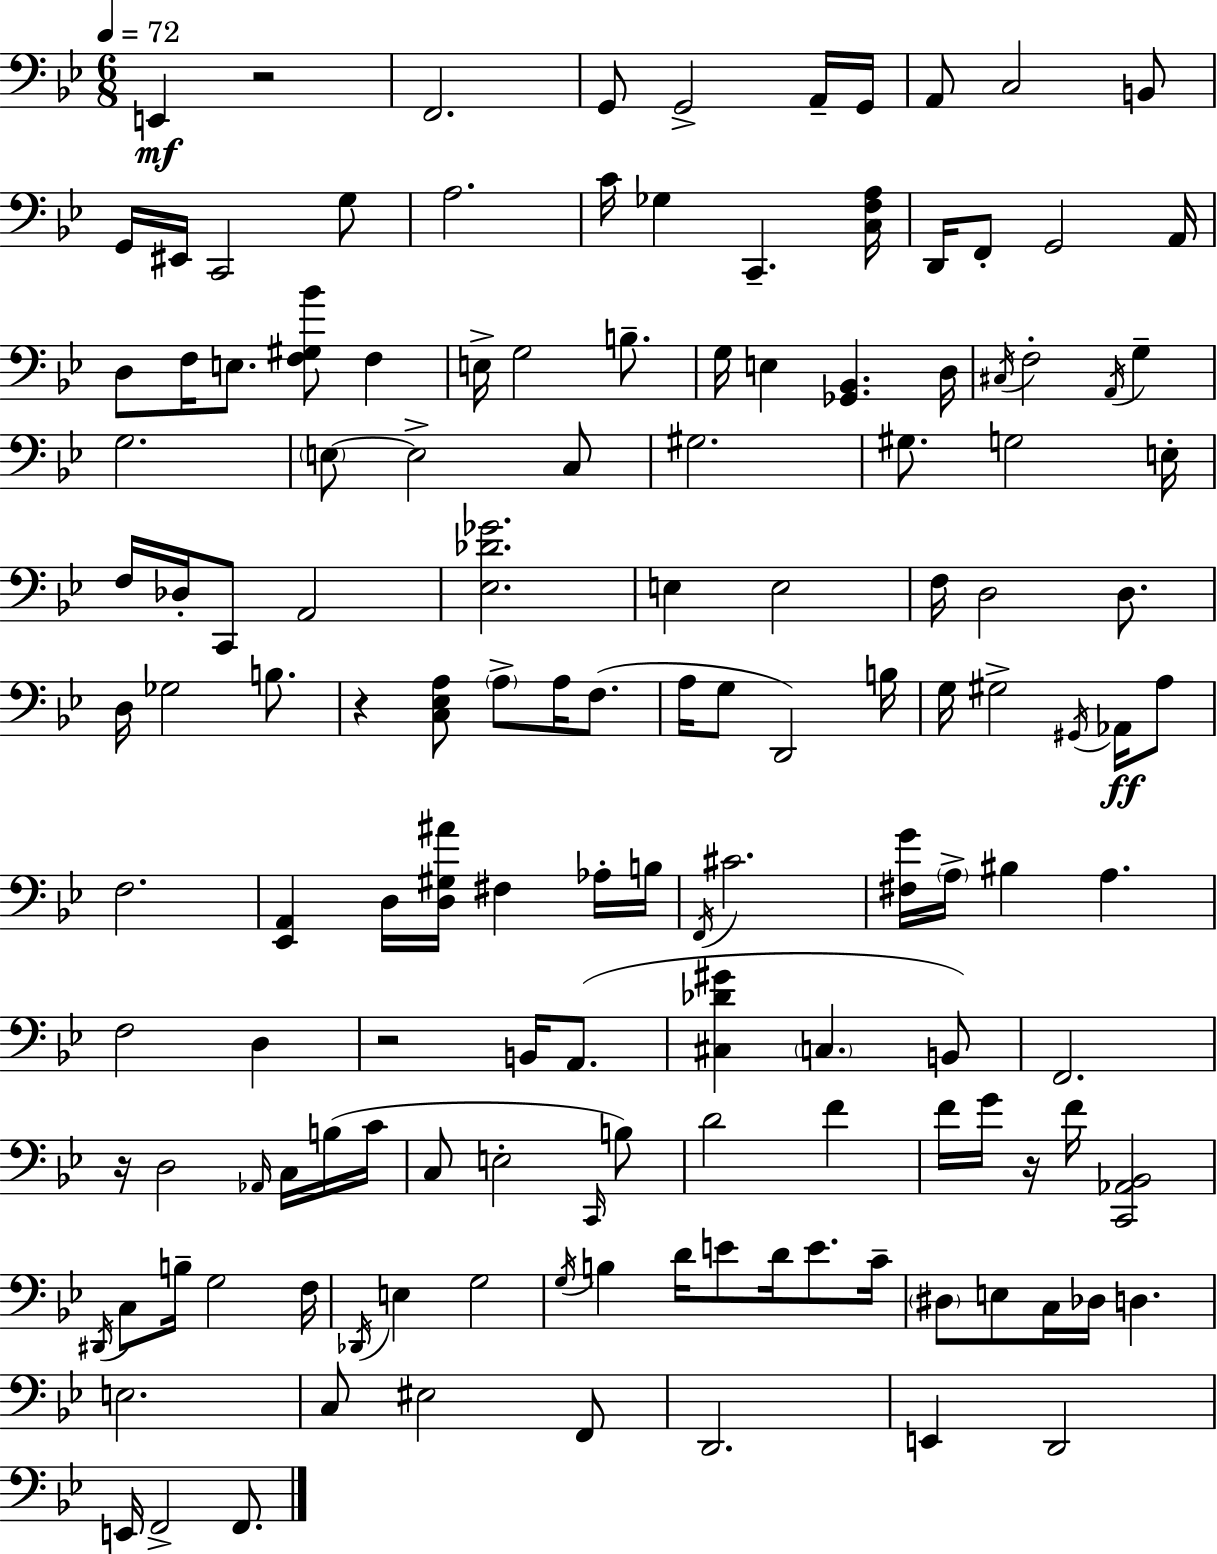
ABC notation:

X:1
T:
M:6/8
L:1/8
Q:1/4=72
K:Gm clef=bass
!mf!=E,,2 z4 | F,,6 | G,, !accent!G,,4 !tenuto!A,,/2 G,,/2 | A,, C,4 =B,, |
G,,/2 ^E,,/2 C,,4 G, | A,6 | C/2 _G,2 !tenuto!C,,3 [C,F,A,]/2 | D,,/2 .F,, G,,4 A,,/2 |
D, F,/2 =E,3/2 [F,^G,B] F,2 | !accent!=E,/2 G,4 !tenuto!=B,3/2 | G,/2 =E,2 [_G,,B,,]3 D,/2 | {/^C,/2} .F,4 {/A,,/2} !tenuto!G,2 |
G,6 | =E,- !accent!=E,4 C, | ^G,6 | ^G,3/2 =G,4 .=E,/2 |
F,/2 ._D,/2 C,, A,,4 | [E,_D_G]6 | =E,2 =E,4 | F,/2 D,4 D,3/2 |
D,/2 _G,4 =B,3/2 | z2 [C,E,A,] !accent!A, A,/2 (F,3/2 | A,/2 G, D,,4) =B,/2 | G,/2 !accent!^G,4 {/^G,,/2} !ff!_A,,/2 =A, |
F,6 | [E,,A,,]2 D,/2 [D,^G,^A]/2 ^F,2 ._A,/2 =B,/2 | {/F,,/2} ^C6 | [^F,G]/2 !accent!A,/2 ^B,2 A,3 |
F,4 D,2 | z4 =B,,/2 (A,,3/2 | [^C,_D^G]2 =C,3 =B,,) | F,,6 |
z/2 D,4 {_A,,/2} C,/2 (=B,/2 C/2 | C, .=E,4 {C,,/2} =B,) | D4 F2 | F/2 G/2 z/2 F/2 [C,,_A,,B,,]4 |
{/^D,,/2} C, !tenuto!=B,/2 G,4 F,/2 | {/_D,,/2} =E,2 G,4 | {/G,/2} =B,2 D/2 =E D/2 =E3/2 !tenuto!C/2 | ^D, =E, C,/2 _D,/2 =D,3 |
=E,6 | C, ^E,4 F,, | D,,6 | =E,,2 D,,4 |
=E,,/2 !accent!F,,4 F,,3/2 |]